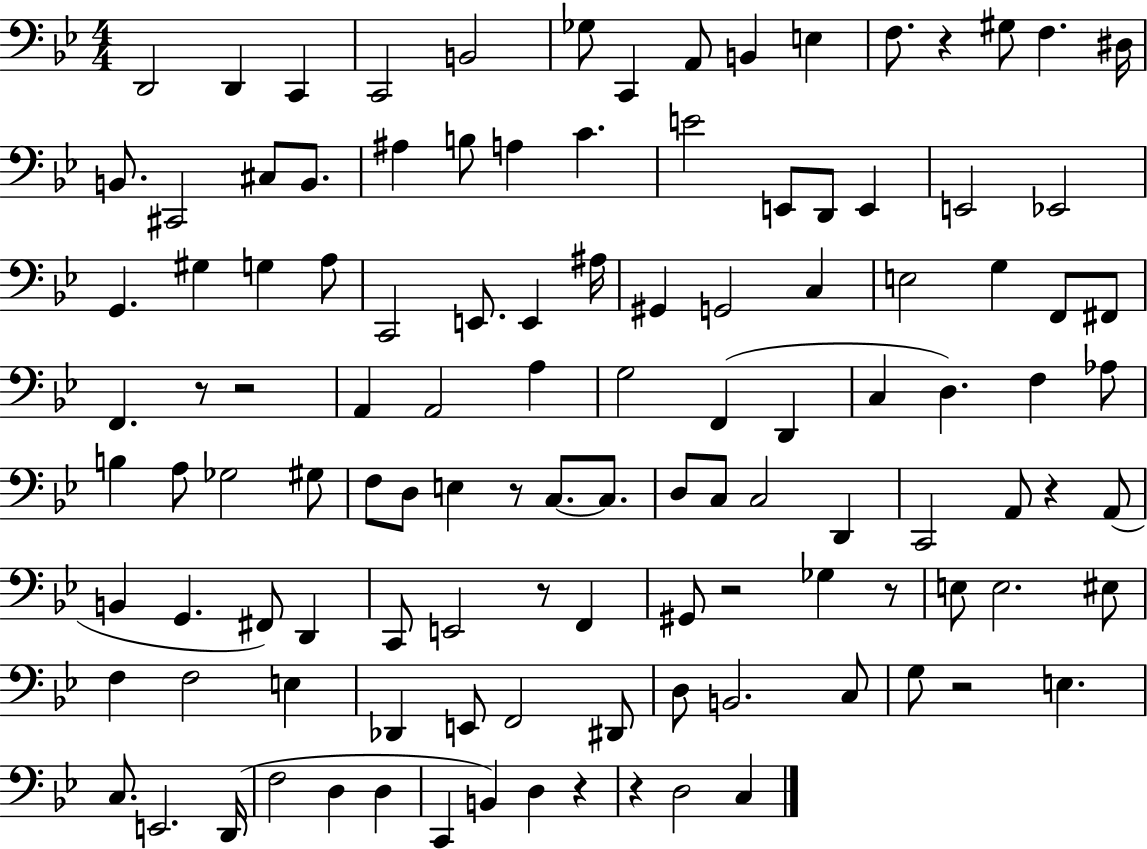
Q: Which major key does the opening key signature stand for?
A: Bb major